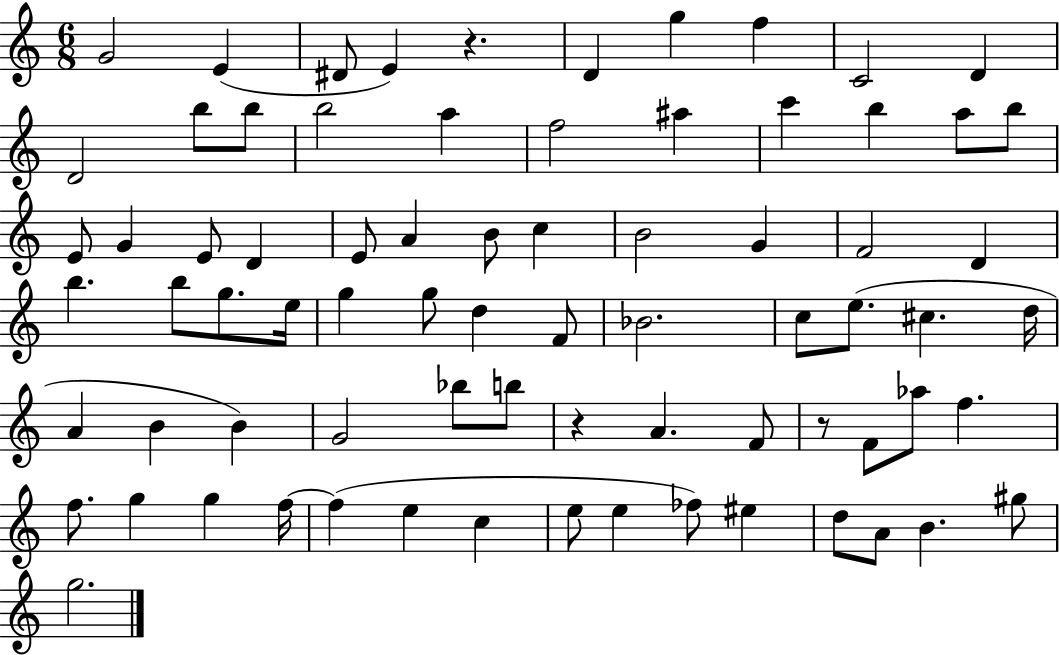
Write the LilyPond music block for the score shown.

{
  \clef treble
  \numericTimeSignature
  \time 6/8
  \key c \major
  g'2 e'4( | dis'8 e'4) r4. | d'4 g''4 f''4 | c'2 d'4 | \break d'2 b''8 b''8 | b''2 a''4 | f''2 ais''4 | c'''4 b''4 a''8 b''8 | \break e'8 g'4 e'8 d'4 | e'8 a'4 b'8 c''4 | b'2 g'4 | f'2 d'4 | \break b''4. b''8 g''8. e''16 | g''4 g''8 d''4 f'8 | bes'2. | c''8 e''8.( cis''4. d''16 | \break a'4 b'4 b'4) | g'2 bes''8 b''8 | r4 a'4. f'8 | r8 f'8 aes''8 f''4. | \break f''8. g''4 g''4 f''16~ | f''4( e''4 c''4 | e''8 e''4 fes''8) eis''4 | d''8 a'8 b'4. gis''8 | \break g''2. | \bar "|."
}